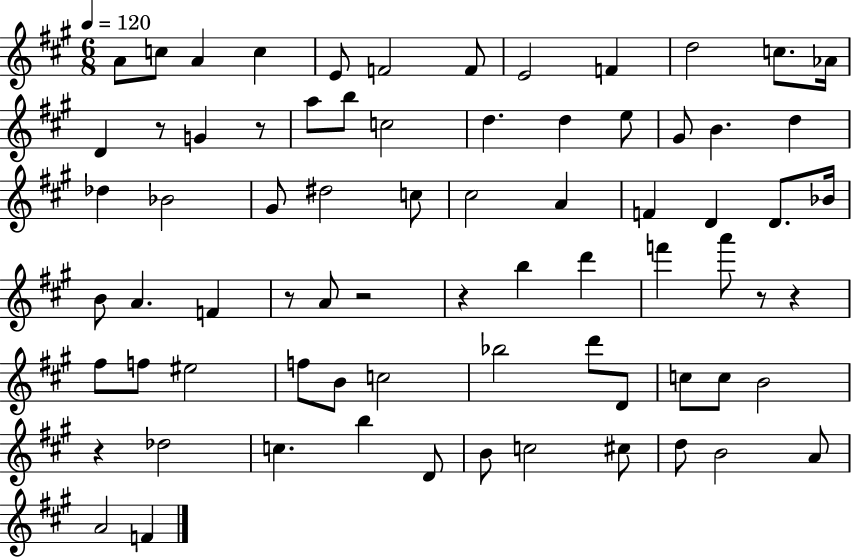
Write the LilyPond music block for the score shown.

{
  \clef treble
  \numericTimeSignature
  \time 6/8
  \key a \major
  \tempo 4 = 120
  a'8 c''8 a'4 c''4 | e'8 f'2 f'8 | e'2 f'4 | d''2 c''8. aes'16 | \break d'4 r8 g'4 r8 | a''8 b''8 c''2 | d''4. d''4 e''8 | gis'8 b'4. d''4 | \break des''4 bes'2 | gis'8 dis''2 c''8 | cis''2 a'4 | f'4 d'4 d'8. bes'16 | \break b'8 a'4. f'4 | r8 a'8 r2 | r4 b''4 d'''4 | f'''4 a'''8 r8 r4 | \break fis''8 f''8 eis''2 | f''8 b'8 c''2 | bes''2 d'''8 d'8 | c''8 c''8 b'2 | \break r4 des''2 | c''4. b''4 d'8 | b'8 c''2 cis''8 | d''8 b'2 a'8 | \break a'2 f'4 | \bar "|."
}